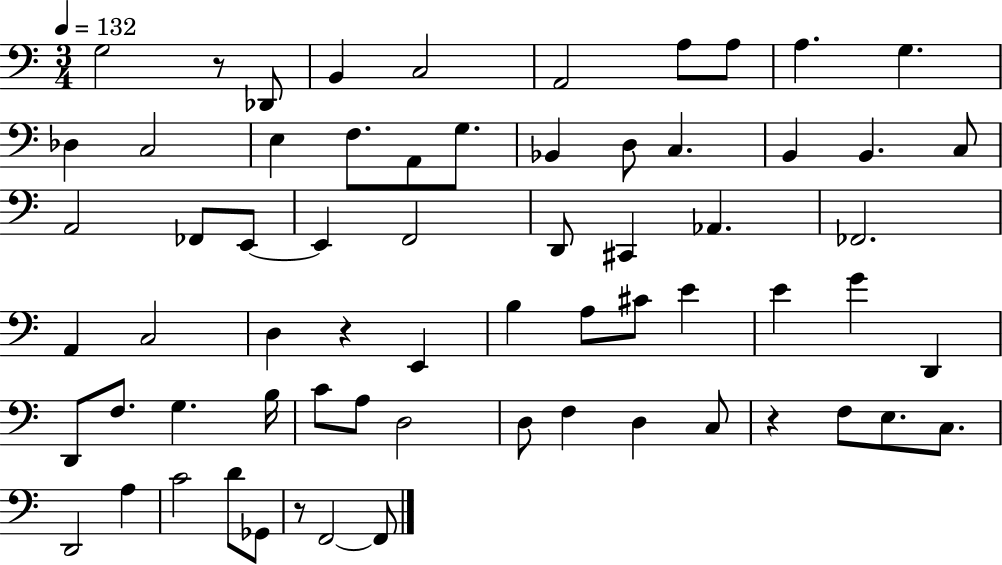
G3/h R/e Db2/e B2/q C3/h A2/h A3/e A3/e A3/q. G3/q. Db3/q C3/h E3/q F3/e. A2/e G3/e. Bb2/q D3/e C3/q. B2/q B2/q. C3/e A2/h Fb2/e E2/e E2/q F2/h D2/e C#2/q Ab2/q. Fb2/h. A2/q C3/h D3/q R/q E2/q B3/q A3/e C#4/e E4/q E4/q G4/q D2/q D2/e F3/e. G3/q. B3/s C4/e A3/e D3/h D3/e F3/q D3/q C3/e R/q F3/e E3/e. C3/e. D2/h A3/q C4/h D4/e Gb2/e R/e F2/h F2/e